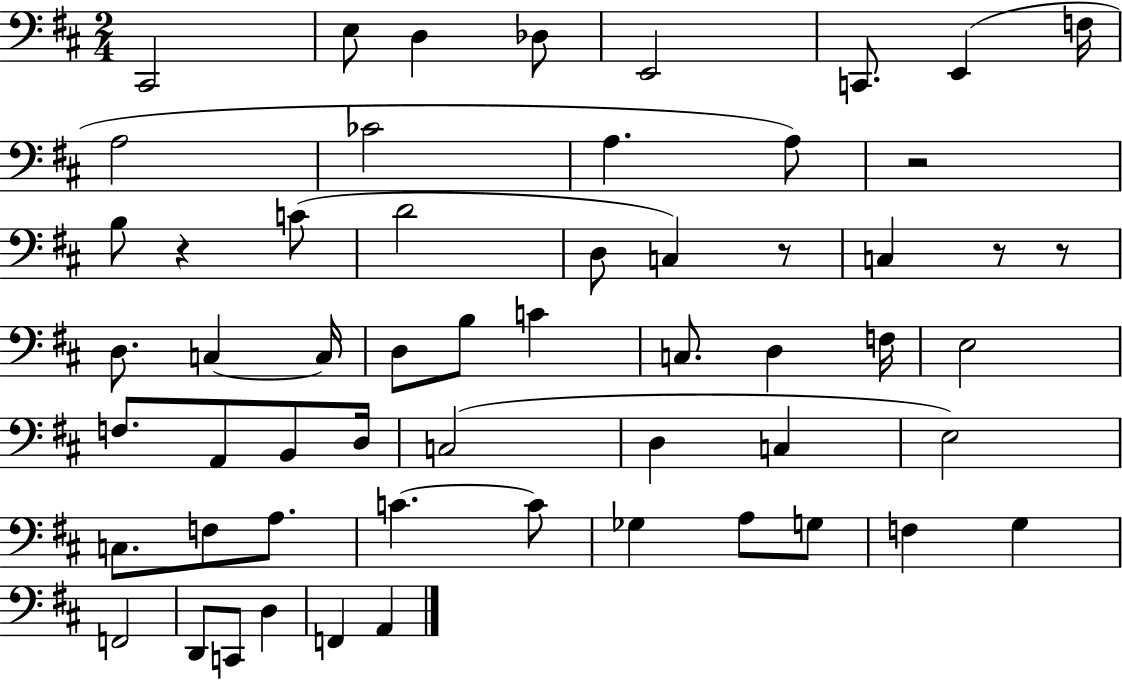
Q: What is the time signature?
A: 2/4